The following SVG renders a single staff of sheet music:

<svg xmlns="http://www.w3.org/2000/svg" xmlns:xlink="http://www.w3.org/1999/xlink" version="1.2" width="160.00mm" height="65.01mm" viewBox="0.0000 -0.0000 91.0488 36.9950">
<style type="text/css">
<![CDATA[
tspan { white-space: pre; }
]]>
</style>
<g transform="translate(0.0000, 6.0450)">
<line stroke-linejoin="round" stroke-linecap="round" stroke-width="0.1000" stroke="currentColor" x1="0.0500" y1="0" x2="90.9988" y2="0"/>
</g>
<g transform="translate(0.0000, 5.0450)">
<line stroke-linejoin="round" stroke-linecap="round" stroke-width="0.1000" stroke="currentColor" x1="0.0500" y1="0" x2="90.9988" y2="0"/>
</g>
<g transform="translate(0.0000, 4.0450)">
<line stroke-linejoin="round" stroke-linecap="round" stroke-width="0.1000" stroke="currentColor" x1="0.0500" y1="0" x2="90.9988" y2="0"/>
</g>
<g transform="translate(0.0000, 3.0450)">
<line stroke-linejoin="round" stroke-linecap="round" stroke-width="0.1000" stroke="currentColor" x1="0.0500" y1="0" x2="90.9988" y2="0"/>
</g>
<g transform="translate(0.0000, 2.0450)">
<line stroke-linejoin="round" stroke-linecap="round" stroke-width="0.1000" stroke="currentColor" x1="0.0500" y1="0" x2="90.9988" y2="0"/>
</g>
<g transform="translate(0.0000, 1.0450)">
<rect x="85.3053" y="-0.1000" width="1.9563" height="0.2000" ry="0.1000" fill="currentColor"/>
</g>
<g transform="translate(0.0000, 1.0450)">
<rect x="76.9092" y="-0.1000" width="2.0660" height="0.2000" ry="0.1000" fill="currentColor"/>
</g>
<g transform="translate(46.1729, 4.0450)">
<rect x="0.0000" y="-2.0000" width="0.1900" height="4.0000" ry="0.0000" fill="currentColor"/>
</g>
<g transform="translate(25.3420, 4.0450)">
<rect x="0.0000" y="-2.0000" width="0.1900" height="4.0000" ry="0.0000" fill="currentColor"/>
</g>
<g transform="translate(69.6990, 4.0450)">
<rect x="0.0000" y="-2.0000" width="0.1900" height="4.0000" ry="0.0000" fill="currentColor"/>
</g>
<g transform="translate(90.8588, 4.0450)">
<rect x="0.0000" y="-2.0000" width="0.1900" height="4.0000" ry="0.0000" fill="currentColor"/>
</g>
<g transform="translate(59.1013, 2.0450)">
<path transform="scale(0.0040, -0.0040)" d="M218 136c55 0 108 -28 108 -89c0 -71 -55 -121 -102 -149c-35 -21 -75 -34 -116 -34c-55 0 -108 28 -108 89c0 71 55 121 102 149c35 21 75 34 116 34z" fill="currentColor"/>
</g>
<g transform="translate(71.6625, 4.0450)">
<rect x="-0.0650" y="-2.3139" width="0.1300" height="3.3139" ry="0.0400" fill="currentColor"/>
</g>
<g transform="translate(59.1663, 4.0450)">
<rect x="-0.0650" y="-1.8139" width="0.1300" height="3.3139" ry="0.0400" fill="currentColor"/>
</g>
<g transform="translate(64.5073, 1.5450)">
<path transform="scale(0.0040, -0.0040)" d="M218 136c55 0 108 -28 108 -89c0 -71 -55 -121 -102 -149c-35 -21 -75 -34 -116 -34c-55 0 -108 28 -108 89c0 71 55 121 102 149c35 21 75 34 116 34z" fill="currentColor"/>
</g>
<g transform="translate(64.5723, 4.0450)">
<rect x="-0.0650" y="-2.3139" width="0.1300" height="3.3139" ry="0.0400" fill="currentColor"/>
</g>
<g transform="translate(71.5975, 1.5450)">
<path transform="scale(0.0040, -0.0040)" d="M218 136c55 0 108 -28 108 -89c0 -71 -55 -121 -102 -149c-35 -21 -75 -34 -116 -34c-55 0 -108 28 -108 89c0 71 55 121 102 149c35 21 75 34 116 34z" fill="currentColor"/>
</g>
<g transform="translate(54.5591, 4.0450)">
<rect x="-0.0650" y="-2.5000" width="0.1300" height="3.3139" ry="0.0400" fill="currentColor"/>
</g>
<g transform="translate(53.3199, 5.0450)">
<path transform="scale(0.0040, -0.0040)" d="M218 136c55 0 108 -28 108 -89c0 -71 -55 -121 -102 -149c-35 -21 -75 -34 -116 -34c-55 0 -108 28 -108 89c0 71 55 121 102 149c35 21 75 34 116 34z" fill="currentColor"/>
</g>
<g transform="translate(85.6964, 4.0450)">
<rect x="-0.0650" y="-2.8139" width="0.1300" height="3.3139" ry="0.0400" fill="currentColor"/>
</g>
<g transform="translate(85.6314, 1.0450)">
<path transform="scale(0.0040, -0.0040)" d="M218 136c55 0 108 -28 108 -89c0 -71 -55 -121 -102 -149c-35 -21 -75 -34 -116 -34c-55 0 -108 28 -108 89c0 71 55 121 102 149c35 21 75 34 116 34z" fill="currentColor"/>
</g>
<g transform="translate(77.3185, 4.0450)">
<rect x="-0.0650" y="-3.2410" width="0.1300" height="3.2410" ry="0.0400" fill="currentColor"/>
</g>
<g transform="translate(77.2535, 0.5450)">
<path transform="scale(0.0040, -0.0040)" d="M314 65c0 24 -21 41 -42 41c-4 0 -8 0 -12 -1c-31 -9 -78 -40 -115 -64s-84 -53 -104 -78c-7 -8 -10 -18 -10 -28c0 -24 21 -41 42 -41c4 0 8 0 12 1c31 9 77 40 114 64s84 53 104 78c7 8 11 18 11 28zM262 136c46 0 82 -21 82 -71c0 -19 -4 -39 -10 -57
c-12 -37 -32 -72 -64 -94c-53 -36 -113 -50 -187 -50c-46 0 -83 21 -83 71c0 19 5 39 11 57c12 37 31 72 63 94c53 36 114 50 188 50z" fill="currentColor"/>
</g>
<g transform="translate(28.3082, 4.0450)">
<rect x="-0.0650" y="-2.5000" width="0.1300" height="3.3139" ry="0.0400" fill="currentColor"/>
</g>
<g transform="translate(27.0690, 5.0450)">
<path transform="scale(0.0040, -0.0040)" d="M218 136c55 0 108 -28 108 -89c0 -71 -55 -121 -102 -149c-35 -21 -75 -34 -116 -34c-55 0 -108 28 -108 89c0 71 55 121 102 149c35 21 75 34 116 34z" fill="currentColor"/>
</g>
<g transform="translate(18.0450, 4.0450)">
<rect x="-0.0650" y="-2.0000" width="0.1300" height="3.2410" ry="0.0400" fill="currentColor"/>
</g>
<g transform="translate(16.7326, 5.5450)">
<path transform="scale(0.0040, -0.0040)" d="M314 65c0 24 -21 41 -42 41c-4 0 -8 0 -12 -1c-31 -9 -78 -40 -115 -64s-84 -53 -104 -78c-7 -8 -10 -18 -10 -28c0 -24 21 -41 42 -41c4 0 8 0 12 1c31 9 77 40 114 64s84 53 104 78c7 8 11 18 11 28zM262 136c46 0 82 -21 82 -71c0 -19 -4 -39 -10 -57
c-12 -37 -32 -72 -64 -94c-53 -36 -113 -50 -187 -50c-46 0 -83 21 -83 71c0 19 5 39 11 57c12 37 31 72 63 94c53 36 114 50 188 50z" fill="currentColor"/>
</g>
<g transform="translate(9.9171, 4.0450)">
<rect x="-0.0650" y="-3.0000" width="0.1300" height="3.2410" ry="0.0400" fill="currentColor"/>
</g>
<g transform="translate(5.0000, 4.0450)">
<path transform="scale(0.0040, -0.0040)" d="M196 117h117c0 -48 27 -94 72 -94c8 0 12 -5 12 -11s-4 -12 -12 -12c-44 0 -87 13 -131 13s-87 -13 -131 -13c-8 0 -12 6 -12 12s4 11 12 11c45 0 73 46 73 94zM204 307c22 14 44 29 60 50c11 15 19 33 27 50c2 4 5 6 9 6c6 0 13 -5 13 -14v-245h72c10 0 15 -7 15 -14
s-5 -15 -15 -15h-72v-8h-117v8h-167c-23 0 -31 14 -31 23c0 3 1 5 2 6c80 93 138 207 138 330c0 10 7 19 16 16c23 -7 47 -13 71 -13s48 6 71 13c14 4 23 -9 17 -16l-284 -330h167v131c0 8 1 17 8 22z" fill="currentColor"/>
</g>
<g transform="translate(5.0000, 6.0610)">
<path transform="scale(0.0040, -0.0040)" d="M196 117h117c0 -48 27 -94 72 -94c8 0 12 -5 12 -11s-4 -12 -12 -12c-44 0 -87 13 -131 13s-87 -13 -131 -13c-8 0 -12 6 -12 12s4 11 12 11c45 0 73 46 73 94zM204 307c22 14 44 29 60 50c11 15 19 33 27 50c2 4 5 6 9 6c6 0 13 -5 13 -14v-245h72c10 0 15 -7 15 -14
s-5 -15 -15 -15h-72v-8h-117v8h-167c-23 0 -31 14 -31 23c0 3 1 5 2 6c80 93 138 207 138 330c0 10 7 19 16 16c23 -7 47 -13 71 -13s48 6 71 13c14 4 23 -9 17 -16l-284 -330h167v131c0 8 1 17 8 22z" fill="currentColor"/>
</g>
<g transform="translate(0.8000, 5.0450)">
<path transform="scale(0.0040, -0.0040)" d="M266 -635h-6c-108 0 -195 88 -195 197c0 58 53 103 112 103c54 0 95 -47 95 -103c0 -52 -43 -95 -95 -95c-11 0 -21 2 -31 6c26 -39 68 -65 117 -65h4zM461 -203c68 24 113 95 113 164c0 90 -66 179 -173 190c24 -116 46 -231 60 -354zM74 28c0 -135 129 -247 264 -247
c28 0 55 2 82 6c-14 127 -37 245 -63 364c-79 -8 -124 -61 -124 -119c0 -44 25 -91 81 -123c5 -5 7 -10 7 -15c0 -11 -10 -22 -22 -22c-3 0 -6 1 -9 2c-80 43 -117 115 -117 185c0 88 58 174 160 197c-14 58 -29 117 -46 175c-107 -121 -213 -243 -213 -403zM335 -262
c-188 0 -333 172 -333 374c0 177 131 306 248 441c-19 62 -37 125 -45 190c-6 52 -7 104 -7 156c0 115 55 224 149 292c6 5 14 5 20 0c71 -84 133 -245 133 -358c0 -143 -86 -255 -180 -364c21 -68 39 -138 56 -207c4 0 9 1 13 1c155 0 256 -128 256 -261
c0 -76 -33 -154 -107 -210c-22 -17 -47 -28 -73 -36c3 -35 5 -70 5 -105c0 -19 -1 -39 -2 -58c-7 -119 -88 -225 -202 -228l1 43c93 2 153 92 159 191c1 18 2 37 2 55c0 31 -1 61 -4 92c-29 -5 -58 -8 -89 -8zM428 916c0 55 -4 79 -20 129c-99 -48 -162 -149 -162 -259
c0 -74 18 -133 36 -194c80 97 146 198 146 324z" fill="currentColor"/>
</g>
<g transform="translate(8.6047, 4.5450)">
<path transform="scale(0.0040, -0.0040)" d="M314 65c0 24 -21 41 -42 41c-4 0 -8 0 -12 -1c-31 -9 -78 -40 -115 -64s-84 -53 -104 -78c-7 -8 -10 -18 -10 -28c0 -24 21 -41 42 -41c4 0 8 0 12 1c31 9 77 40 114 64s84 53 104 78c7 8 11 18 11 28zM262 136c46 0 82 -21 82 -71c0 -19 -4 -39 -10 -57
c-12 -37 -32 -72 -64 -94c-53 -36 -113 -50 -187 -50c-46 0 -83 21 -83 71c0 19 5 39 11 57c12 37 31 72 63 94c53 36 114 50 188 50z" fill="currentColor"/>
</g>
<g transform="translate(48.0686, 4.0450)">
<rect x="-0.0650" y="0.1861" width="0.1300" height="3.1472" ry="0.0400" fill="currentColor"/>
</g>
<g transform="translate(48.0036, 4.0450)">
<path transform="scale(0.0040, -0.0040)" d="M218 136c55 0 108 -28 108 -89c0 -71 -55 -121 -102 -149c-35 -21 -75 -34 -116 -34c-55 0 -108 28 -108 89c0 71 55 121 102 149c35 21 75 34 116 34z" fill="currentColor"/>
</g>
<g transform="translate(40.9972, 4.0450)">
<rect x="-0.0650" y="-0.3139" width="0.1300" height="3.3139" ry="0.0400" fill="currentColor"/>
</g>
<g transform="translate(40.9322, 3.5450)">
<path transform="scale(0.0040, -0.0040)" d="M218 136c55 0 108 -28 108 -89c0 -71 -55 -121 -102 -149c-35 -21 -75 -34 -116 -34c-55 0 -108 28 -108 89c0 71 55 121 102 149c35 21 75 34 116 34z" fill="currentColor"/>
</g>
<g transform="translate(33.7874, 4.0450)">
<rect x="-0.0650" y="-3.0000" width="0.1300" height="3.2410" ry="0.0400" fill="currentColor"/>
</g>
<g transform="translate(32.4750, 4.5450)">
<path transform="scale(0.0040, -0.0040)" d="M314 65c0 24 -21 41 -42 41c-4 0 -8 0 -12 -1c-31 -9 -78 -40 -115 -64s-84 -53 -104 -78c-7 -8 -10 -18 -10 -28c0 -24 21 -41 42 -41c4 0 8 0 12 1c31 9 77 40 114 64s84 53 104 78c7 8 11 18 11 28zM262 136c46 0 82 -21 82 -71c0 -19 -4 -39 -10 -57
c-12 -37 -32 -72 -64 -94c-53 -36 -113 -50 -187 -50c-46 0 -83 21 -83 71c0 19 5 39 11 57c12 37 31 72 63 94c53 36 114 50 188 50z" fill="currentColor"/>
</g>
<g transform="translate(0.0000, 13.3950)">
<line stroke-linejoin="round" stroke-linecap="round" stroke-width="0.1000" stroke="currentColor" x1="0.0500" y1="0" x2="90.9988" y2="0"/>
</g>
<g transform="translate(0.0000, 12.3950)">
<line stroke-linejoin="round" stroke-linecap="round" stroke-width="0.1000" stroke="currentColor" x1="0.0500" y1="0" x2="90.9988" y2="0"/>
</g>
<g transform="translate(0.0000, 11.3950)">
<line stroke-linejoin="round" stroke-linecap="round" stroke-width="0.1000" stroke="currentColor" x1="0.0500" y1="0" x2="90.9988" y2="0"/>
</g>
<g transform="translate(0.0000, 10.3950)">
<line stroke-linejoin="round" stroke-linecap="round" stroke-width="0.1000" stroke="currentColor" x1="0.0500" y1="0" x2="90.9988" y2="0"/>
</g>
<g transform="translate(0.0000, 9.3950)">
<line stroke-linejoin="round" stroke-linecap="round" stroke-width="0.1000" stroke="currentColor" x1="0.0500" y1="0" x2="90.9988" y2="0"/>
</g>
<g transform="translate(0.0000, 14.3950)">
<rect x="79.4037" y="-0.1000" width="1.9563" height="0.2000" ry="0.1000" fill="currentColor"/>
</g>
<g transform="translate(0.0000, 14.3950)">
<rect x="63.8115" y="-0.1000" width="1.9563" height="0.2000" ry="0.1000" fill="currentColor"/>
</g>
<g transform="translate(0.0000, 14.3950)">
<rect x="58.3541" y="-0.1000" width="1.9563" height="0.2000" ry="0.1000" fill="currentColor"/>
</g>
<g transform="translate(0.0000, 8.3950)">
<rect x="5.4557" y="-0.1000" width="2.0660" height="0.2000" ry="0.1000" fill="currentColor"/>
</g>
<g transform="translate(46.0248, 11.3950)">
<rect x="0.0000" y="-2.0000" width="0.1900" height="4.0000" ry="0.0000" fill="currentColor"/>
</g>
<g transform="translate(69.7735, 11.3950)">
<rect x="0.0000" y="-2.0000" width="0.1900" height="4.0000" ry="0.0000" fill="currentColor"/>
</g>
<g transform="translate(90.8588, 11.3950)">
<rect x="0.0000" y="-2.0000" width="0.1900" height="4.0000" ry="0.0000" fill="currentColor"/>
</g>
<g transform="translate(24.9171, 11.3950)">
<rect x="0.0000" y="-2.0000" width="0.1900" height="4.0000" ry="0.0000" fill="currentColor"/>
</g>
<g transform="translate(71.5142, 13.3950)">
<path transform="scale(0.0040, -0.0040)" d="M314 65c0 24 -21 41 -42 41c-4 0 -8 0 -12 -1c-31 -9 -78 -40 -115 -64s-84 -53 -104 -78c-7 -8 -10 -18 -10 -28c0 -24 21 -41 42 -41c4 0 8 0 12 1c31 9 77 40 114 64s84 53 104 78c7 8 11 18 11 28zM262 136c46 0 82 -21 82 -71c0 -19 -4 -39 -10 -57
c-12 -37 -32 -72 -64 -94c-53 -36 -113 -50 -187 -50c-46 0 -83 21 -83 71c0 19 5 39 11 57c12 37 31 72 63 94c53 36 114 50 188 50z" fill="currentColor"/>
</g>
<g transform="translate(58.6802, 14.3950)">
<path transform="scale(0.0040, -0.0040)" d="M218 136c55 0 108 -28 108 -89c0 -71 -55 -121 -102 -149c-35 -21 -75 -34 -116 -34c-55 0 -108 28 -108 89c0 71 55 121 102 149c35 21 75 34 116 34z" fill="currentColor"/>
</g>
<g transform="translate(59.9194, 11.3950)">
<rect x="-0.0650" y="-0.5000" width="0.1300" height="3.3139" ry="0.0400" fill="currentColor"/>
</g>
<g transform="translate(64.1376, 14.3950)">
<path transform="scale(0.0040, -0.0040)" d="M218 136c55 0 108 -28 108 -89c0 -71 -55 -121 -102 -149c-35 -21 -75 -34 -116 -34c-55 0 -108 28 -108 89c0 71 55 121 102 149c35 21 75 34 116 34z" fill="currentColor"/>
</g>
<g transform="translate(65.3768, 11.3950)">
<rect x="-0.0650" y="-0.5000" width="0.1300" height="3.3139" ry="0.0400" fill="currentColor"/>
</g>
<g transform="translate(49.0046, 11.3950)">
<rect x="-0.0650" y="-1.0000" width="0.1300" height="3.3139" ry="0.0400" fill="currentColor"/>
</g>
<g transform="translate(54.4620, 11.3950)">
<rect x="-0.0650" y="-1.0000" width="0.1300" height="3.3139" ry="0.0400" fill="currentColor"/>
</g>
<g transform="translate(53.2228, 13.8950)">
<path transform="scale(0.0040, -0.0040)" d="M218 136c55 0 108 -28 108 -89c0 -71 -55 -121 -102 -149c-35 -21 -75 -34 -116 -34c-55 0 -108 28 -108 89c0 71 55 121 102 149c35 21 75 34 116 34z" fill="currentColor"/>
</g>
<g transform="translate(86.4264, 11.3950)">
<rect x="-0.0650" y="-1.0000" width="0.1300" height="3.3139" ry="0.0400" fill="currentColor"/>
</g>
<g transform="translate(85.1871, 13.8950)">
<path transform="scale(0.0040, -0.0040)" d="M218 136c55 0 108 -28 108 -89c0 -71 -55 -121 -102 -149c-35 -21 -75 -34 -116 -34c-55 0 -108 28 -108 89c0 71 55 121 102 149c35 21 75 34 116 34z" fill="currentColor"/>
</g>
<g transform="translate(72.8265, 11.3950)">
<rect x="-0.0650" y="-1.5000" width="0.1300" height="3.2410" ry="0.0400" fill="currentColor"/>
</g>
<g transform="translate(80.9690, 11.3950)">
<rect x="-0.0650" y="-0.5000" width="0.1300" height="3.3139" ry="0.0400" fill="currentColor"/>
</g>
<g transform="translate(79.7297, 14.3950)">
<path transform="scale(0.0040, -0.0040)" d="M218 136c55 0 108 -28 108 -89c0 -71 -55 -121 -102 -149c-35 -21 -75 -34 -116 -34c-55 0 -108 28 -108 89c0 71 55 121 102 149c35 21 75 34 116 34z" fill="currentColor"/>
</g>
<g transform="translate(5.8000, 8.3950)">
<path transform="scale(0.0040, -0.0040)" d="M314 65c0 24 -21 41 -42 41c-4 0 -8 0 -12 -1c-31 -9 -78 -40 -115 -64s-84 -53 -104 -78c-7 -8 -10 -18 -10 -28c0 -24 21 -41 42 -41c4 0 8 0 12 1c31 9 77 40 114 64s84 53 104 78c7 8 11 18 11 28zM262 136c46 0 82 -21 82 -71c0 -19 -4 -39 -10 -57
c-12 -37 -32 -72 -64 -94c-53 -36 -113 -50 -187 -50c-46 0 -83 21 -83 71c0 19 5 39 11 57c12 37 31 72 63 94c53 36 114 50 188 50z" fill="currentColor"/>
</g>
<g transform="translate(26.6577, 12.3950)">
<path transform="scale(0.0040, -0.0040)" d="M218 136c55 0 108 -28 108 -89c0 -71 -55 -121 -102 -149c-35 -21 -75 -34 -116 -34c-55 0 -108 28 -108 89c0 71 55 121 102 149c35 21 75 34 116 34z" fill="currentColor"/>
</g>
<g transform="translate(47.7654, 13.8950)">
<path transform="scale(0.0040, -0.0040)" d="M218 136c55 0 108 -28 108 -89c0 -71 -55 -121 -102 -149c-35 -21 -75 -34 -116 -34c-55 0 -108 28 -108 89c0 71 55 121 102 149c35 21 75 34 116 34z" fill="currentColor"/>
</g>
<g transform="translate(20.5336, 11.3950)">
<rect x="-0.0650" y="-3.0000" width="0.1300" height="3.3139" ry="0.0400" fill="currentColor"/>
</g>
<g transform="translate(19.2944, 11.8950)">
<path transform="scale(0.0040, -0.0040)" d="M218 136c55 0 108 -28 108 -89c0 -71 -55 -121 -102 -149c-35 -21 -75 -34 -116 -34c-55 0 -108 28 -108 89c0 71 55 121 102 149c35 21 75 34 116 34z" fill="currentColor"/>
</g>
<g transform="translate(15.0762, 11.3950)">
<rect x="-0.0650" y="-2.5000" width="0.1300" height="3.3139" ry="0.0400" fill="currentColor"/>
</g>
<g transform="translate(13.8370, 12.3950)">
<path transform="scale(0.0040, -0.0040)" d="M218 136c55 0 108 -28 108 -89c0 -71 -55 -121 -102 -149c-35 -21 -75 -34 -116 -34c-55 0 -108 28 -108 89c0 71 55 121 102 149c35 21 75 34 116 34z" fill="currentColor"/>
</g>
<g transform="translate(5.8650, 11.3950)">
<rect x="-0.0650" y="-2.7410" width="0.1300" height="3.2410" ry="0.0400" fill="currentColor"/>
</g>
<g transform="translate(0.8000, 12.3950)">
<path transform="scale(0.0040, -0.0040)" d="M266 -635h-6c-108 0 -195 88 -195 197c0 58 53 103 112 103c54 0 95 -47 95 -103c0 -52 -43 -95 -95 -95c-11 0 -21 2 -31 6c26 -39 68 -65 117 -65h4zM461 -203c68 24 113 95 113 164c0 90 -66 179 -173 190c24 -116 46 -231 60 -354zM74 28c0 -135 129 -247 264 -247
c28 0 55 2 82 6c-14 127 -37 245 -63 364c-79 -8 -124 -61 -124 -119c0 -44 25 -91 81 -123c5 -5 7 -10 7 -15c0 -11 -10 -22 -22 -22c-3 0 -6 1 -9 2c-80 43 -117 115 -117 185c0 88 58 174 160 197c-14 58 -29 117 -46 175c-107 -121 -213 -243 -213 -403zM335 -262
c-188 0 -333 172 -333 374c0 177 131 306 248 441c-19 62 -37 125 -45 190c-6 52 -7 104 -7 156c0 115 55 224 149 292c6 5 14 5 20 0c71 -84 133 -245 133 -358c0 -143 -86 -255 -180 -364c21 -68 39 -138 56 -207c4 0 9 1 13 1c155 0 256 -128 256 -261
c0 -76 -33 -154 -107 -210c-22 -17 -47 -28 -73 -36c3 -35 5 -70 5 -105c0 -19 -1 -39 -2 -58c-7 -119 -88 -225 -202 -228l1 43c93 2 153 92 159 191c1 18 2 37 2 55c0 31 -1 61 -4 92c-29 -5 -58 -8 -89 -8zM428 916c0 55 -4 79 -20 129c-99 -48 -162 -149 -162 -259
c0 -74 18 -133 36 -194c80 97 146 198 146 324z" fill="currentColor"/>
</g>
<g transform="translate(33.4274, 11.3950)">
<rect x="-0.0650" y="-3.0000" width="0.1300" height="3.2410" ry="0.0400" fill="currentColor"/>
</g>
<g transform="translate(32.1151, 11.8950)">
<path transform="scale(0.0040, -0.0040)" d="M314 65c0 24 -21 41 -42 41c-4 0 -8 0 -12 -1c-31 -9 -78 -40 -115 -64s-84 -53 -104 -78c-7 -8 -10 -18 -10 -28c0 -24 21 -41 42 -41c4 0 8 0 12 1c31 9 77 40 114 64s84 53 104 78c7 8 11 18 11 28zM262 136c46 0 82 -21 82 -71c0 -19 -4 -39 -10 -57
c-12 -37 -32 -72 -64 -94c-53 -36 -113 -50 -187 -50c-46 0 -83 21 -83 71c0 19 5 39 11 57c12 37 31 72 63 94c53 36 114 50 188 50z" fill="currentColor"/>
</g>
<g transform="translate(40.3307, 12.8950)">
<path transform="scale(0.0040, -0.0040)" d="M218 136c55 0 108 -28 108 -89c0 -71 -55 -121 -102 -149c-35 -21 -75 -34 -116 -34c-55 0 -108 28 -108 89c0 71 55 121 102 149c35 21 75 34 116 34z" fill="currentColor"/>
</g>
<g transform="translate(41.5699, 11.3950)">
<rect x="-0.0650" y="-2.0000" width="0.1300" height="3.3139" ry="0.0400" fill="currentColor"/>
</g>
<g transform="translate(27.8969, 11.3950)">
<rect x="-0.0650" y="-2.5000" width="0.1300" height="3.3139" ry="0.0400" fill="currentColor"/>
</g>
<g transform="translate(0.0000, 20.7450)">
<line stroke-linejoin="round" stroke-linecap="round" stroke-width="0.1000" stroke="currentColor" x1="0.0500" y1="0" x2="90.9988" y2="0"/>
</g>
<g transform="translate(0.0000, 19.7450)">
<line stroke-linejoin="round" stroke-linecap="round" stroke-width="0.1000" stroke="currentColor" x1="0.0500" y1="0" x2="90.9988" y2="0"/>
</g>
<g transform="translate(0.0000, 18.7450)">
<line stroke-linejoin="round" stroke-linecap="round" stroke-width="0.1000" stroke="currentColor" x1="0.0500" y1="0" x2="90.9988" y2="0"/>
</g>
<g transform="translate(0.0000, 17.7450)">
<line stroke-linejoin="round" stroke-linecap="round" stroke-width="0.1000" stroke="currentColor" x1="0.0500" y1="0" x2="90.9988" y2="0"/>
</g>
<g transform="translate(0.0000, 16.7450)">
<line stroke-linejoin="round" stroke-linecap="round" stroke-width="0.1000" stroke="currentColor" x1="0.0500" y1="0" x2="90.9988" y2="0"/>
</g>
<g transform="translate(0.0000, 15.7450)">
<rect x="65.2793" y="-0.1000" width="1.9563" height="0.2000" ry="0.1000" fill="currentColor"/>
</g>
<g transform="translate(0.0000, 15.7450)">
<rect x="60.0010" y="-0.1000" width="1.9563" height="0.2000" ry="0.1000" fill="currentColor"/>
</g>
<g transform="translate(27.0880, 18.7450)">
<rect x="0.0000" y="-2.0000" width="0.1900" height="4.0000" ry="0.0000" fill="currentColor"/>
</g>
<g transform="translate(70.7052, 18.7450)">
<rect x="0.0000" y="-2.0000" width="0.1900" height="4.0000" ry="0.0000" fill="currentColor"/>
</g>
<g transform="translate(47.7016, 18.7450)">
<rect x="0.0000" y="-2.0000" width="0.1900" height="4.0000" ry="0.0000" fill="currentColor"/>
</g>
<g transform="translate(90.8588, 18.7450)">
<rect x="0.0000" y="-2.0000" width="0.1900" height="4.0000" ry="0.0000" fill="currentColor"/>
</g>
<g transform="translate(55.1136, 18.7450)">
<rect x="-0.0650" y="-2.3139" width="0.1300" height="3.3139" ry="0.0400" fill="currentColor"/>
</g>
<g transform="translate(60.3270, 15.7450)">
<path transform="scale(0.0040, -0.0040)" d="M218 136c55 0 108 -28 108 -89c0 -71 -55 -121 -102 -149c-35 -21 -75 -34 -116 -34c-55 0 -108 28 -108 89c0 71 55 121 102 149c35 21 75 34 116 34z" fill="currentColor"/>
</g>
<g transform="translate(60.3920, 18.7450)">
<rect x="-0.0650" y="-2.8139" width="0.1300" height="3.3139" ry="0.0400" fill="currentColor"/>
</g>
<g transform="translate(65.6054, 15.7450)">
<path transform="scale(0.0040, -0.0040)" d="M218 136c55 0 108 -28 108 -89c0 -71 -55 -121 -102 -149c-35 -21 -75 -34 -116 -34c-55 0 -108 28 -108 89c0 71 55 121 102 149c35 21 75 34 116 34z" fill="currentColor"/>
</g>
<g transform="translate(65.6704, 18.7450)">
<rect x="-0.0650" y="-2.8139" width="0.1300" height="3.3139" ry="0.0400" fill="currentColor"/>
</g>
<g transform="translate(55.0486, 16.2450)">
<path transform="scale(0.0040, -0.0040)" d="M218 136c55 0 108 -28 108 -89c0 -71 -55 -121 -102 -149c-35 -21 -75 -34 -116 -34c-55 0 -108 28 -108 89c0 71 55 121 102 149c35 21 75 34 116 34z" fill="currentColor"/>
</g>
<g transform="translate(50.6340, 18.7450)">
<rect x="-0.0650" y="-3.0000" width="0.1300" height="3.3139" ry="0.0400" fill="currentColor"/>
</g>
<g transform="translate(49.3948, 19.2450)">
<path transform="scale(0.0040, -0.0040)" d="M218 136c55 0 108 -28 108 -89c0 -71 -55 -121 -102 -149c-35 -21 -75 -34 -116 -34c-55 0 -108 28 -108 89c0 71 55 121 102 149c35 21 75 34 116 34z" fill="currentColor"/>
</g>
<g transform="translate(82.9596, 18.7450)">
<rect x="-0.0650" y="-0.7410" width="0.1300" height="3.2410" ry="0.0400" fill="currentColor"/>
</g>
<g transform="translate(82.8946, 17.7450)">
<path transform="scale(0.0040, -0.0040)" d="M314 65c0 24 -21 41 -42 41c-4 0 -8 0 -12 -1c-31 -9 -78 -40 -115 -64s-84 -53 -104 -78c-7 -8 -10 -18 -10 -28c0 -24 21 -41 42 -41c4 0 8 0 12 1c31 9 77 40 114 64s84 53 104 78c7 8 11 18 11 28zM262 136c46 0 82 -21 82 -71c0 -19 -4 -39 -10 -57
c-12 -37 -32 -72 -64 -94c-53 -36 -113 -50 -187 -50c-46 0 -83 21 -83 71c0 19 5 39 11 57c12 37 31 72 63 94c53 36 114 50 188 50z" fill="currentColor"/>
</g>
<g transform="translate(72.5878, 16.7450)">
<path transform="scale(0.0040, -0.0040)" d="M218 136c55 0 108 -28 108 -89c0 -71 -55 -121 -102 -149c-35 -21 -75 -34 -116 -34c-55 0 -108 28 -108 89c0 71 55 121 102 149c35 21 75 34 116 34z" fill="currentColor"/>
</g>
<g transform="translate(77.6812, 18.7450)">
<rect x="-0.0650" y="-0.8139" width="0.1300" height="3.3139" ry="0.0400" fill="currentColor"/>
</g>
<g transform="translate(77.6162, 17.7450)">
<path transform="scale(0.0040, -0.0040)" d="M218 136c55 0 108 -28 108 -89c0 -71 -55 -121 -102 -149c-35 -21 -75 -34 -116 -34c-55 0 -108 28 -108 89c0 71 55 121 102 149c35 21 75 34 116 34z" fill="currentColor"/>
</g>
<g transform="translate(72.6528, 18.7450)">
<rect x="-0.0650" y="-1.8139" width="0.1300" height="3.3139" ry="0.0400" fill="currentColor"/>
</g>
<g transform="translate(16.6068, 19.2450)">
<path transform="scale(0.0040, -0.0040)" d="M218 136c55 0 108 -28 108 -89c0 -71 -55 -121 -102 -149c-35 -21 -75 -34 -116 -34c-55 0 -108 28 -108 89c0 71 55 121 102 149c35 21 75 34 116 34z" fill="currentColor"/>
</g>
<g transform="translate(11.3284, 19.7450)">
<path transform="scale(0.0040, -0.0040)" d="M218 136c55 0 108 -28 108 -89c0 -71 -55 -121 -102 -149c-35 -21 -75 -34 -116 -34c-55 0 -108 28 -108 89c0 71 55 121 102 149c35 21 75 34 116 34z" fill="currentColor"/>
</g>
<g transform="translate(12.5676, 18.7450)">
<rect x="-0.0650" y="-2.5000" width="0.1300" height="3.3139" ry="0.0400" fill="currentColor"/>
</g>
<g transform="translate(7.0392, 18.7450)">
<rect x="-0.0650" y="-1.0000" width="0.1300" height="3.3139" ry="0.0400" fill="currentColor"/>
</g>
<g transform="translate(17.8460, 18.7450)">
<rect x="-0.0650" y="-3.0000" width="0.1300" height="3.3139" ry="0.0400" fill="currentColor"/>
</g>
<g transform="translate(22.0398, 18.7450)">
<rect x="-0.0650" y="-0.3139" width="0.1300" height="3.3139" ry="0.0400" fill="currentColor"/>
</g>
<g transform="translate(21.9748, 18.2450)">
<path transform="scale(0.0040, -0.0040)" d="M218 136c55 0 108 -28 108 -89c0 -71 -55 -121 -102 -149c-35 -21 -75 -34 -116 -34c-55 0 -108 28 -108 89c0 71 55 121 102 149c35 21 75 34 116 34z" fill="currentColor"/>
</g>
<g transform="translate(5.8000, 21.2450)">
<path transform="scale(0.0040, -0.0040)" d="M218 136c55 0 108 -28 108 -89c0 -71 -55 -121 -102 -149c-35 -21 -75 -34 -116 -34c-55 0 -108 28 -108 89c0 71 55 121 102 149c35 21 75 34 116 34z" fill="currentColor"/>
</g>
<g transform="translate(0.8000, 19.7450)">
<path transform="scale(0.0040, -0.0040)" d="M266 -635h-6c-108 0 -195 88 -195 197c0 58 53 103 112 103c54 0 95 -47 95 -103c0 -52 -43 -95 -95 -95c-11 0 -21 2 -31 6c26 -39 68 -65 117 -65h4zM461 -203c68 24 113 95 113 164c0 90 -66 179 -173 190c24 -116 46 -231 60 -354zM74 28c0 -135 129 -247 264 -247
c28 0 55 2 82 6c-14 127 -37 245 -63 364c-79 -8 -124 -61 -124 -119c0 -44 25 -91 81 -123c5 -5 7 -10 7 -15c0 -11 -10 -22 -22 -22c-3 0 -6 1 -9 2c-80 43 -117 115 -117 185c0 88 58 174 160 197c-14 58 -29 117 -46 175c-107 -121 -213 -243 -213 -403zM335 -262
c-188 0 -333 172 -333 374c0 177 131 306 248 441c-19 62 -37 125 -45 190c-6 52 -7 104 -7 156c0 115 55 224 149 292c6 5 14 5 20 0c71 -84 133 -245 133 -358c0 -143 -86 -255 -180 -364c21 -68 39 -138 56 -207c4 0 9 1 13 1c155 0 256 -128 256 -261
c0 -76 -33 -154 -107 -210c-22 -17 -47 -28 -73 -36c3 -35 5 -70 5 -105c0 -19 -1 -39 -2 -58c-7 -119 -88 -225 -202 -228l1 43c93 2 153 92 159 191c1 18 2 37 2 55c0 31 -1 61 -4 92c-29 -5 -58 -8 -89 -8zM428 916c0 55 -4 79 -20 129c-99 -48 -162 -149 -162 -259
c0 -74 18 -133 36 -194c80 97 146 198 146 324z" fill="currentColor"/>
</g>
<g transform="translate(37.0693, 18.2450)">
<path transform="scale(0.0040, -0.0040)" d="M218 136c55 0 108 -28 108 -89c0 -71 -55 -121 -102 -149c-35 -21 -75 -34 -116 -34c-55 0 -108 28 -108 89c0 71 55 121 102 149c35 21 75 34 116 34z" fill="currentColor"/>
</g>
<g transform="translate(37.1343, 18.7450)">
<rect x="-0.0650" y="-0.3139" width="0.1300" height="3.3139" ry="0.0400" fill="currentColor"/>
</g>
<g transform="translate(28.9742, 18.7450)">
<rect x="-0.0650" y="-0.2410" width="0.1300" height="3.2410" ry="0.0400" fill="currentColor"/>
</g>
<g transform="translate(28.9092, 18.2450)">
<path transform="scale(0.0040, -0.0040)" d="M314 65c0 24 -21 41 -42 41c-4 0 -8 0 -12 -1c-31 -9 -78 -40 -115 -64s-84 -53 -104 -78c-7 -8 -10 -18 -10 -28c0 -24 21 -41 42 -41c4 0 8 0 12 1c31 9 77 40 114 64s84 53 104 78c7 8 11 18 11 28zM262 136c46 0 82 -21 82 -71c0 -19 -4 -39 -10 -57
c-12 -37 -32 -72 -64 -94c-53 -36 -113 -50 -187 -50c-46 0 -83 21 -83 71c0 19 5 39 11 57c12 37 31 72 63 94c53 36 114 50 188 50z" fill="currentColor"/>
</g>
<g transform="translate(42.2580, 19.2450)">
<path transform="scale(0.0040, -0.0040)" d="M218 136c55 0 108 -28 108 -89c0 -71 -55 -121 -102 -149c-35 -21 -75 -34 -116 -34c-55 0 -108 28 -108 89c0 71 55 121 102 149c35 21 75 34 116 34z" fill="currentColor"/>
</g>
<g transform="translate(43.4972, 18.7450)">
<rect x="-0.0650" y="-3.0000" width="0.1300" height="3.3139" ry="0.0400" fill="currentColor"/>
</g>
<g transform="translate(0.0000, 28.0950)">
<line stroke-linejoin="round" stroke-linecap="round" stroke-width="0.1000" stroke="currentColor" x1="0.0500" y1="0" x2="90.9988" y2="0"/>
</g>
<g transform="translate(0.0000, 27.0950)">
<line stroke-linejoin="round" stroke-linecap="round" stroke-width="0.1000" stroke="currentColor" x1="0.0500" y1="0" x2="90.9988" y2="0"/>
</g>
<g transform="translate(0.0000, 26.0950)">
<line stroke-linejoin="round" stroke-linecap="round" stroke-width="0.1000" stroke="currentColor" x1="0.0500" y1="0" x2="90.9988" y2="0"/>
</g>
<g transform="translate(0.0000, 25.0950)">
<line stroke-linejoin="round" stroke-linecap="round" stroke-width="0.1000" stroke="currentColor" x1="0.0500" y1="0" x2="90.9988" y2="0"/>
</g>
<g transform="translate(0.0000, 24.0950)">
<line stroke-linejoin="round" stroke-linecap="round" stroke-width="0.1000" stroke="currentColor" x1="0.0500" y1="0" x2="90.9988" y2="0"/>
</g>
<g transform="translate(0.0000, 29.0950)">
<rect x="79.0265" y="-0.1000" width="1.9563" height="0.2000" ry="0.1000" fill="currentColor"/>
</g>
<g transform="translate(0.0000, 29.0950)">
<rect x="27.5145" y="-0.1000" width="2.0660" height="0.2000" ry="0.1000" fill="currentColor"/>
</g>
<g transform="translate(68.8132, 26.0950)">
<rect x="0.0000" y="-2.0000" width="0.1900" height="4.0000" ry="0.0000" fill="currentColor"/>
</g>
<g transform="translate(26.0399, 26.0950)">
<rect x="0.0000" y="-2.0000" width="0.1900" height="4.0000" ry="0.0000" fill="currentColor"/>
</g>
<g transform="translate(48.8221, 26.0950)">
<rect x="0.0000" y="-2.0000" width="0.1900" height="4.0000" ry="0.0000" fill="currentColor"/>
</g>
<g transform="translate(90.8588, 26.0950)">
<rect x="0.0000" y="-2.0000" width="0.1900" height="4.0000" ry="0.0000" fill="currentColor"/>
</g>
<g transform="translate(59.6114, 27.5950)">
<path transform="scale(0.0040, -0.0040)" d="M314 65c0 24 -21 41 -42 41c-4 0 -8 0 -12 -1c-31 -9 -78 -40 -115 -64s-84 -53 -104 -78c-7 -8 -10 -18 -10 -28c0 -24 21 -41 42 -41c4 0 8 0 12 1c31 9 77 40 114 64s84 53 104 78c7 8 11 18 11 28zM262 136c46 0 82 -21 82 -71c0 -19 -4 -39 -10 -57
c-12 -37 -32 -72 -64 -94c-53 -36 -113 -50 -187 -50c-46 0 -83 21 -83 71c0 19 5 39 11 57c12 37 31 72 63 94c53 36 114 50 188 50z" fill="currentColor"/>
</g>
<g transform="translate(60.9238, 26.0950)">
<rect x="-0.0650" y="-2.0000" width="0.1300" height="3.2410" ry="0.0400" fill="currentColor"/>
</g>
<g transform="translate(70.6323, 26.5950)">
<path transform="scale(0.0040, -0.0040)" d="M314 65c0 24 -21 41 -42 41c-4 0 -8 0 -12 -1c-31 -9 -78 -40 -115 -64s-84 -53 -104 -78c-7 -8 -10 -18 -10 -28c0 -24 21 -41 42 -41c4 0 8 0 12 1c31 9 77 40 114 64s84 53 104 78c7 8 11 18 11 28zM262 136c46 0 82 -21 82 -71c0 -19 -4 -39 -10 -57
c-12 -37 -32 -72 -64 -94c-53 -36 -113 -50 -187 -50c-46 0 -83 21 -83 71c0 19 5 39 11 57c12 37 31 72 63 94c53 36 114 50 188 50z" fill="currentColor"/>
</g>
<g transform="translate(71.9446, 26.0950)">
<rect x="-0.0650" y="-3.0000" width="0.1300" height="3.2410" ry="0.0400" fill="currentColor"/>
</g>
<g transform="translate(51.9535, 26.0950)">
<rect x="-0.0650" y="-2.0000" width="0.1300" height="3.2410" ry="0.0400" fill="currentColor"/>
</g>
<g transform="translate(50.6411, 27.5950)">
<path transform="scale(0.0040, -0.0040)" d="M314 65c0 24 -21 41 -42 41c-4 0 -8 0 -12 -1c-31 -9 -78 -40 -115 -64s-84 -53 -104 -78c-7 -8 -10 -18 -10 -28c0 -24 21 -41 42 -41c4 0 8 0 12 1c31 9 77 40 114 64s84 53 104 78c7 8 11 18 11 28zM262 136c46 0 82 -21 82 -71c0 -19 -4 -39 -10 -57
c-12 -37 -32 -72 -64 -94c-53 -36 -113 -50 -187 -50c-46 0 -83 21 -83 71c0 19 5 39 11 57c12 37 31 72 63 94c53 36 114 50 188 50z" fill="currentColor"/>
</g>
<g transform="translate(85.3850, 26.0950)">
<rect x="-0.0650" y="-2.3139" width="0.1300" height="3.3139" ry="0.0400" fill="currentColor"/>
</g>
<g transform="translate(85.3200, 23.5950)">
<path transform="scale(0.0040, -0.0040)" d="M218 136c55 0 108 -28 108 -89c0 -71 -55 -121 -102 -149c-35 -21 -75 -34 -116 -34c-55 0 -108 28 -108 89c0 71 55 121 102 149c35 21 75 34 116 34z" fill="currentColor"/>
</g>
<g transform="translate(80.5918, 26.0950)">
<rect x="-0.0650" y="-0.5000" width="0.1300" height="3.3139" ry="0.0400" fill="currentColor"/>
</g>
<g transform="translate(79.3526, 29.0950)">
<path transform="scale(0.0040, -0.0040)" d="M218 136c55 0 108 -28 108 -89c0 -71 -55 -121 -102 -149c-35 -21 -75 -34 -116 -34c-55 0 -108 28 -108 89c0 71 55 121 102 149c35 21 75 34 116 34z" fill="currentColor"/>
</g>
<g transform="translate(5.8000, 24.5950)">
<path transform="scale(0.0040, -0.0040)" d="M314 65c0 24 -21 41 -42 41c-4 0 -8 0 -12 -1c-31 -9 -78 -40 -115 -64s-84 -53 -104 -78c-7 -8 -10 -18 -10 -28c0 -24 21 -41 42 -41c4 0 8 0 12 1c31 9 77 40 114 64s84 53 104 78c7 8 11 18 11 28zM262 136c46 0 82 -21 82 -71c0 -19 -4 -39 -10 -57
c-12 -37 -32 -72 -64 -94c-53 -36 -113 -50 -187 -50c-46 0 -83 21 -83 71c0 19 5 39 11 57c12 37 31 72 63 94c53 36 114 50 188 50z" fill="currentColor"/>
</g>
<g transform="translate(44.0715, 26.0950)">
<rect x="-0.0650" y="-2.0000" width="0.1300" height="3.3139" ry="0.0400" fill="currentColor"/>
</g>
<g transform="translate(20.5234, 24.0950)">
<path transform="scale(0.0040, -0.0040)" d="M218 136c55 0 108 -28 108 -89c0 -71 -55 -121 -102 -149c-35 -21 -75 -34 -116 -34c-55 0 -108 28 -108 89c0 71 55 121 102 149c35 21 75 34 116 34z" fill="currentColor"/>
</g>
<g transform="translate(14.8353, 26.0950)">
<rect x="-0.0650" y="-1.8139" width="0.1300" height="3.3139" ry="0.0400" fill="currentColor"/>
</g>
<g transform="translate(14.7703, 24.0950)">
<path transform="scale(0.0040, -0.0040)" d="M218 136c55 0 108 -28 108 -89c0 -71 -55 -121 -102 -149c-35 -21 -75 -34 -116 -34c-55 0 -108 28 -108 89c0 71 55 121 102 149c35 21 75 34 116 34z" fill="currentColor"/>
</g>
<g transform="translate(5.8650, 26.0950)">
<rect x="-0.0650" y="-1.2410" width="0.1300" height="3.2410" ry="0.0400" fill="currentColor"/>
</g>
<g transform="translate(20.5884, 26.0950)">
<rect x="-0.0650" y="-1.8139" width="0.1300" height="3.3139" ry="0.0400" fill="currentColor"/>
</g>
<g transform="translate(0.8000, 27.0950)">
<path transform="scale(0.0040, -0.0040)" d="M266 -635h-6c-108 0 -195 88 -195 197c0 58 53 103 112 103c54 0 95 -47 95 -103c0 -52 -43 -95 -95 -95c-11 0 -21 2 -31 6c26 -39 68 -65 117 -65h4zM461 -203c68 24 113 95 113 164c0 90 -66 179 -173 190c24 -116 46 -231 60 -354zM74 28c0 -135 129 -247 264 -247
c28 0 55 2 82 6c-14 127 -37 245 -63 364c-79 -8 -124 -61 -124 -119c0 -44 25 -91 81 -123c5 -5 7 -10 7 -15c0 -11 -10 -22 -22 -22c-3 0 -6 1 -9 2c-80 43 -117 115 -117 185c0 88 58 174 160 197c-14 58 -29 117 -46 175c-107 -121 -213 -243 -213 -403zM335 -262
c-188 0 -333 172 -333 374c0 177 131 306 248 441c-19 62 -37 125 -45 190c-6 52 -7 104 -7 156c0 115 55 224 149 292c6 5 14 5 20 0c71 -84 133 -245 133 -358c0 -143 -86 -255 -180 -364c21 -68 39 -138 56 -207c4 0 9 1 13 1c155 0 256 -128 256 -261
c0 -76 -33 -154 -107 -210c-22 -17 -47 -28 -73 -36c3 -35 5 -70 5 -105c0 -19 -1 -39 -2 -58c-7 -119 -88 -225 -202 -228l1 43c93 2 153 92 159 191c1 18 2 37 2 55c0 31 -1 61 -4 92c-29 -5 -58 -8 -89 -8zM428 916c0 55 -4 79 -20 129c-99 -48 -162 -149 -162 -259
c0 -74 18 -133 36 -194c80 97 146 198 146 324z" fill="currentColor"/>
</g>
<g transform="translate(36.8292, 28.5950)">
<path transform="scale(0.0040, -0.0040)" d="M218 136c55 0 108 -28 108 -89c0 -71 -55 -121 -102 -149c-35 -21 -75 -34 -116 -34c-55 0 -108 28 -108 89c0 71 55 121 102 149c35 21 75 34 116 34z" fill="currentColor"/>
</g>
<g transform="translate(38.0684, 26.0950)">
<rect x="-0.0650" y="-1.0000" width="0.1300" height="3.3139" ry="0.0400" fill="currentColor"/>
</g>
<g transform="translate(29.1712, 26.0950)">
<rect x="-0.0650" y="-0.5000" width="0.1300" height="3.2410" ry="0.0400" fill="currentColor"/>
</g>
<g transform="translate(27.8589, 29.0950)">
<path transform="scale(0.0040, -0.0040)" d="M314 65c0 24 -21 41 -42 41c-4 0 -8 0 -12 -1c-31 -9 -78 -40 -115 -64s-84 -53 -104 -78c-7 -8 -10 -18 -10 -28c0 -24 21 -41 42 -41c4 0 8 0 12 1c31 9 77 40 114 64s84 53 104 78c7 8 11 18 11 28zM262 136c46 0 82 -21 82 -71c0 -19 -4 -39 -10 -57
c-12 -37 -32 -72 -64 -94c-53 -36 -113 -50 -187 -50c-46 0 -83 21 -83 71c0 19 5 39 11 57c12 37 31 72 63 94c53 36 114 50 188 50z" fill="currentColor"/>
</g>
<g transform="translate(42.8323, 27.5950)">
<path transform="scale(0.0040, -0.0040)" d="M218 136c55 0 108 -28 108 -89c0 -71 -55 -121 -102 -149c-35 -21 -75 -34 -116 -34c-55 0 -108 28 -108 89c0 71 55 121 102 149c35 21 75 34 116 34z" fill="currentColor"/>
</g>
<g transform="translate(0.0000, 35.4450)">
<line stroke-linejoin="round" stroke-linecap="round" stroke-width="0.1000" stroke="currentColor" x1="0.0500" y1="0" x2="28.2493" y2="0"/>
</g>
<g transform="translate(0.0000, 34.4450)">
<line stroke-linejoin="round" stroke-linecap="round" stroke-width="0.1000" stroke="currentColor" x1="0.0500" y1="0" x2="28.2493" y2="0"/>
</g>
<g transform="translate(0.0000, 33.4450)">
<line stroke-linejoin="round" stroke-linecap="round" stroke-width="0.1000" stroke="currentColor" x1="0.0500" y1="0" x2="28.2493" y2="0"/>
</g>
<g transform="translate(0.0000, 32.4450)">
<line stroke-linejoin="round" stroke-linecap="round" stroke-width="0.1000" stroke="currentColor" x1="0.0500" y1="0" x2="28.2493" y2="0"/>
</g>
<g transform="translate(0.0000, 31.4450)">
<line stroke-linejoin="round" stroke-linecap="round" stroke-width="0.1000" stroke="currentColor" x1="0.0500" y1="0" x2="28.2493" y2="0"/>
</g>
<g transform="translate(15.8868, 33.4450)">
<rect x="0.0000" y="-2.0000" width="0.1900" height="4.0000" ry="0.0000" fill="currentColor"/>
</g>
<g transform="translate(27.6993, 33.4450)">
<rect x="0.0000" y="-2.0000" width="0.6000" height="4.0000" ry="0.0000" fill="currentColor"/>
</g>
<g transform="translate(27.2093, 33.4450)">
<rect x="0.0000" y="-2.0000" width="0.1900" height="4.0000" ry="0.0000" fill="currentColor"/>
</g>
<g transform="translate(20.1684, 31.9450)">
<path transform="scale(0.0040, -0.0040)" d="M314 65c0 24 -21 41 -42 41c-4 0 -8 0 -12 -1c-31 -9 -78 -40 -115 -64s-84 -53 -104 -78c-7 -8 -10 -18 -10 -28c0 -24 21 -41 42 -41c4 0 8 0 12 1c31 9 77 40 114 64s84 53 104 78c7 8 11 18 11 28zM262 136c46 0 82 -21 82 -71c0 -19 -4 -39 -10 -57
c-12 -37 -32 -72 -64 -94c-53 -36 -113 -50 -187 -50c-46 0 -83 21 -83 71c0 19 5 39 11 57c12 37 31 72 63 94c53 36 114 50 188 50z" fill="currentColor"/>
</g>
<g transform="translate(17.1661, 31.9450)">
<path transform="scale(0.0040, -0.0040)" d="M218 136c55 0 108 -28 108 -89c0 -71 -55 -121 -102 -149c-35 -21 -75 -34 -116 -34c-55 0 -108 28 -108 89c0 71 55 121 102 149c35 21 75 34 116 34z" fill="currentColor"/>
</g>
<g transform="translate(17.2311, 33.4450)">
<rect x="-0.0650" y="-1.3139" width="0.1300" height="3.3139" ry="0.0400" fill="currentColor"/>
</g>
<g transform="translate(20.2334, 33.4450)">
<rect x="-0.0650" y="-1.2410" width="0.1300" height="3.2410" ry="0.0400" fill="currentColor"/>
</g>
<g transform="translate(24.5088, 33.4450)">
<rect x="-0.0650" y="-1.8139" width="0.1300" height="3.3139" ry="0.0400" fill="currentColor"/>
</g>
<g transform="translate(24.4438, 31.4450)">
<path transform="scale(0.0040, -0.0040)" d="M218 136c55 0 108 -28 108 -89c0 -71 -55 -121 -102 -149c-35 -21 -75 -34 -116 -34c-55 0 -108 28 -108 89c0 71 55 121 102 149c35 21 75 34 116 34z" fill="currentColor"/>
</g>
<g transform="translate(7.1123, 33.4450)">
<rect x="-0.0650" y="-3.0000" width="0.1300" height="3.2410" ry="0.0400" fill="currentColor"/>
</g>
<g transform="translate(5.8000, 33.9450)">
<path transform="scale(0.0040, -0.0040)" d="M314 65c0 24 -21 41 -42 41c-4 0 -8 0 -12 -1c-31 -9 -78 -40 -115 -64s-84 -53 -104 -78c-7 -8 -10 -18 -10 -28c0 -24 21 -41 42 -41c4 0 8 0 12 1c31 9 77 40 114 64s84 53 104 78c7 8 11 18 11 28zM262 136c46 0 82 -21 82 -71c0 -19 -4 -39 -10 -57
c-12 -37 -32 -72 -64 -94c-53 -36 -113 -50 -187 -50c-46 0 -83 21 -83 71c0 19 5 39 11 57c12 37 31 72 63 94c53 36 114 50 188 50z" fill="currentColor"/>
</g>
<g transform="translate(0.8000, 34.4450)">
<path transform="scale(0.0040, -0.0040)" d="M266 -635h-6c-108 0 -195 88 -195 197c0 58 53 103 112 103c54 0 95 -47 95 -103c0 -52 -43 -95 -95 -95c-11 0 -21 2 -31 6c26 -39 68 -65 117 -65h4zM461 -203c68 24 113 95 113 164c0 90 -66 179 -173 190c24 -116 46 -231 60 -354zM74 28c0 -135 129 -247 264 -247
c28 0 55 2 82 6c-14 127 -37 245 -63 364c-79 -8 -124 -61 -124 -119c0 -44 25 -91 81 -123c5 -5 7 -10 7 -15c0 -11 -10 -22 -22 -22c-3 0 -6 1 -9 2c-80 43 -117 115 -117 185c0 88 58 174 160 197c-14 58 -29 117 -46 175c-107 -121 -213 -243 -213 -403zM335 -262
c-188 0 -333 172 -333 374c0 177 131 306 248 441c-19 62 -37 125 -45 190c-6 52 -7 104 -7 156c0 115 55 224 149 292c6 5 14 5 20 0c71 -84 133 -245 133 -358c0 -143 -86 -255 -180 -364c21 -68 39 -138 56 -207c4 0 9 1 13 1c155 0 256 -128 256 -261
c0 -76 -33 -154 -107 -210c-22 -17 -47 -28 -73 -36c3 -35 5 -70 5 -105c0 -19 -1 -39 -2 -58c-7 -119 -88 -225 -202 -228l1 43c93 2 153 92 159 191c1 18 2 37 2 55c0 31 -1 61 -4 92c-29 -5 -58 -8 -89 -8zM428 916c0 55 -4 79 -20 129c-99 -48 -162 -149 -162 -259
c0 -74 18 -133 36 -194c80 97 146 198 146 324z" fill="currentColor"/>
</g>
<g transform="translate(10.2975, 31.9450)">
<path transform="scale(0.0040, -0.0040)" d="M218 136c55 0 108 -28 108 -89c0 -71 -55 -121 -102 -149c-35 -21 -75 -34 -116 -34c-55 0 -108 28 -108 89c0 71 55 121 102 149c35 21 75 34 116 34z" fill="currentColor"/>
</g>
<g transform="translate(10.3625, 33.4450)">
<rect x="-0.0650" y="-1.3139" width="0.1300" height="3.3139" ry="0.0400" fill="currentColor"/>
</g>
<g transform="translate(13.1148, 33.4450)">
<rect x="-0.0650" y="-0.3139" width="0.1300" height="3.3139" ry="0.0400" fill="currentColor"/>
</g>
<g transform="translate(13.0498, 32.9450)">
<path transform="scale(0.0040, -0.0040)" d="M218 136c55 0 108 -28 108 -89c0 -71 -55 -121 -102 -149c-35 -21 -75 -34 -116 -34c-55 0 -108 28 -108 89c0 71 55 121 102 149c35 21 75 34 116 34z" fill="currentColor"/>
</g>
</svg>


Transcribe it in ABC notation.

X:1
T:
M:4/4
L:1/8
K:C
A4 F4 | G2 A4 c2 | B2 G2 f2 g2 | g2 b4 a2 |
a4 G2 A2 | G2 A4 F2 | D2 D2 C2 C2 | E4 C2 D2 |
D2 G2 A2 c2 | c4 c2 A2 | A2 g2 a2 a2 | f2 d2 d4 |
e4 f2 f2 | C4 D2 F2 | F4 F4 | A4 C2 g2 |
A4 e2 c2 | e2 e4 f2 |]